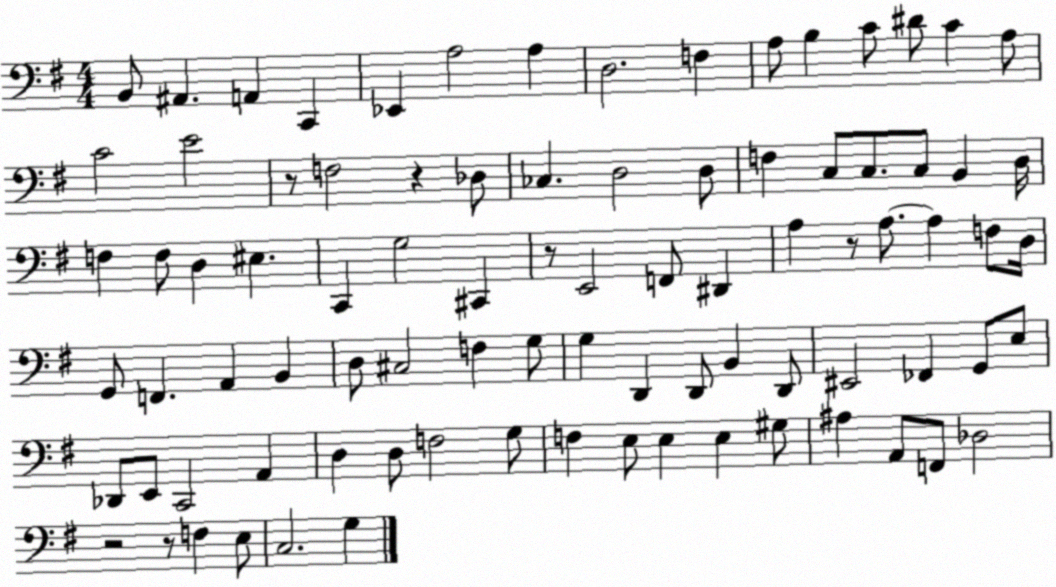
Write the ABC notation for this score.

X:1
T:
M:4/4
L:1/8
K:G clef=bass
B,, ^A,,3 =A,,2 C,,2 | _E,,2 A,4 A,2 | D,6 =F,2 | A, B,2 C ^D C2 A, |
C4 E4 | z =F,4 z2 _D, | _C,3 D,4 D, | =F,2 C, C,3/2 C, B,,2 D,/2 |
=F,2 =F, D,2 ^E,3 | C,,2 G,4 ^C,,2 | z E,,4 =F,, ^D,,2 | A,2 z A,3/2- A,2 =F, D,/2 |
G,, =F,,3 A,,2 B,,2 | D, ^C,4 =F,2 G, | G,2 D,,2 D,, B,,2 D,, | ^E,,4 _F,,2 G,, =E, |
_D,, E,, C,,4 A,,2 | D,2 D, =F,4 G, | =F,2 E, E,2 E,2 ^G, | ^A,2 =A,, =F,, _D,4 |
z4 z =F,2 E, | C,6 G,2 |]